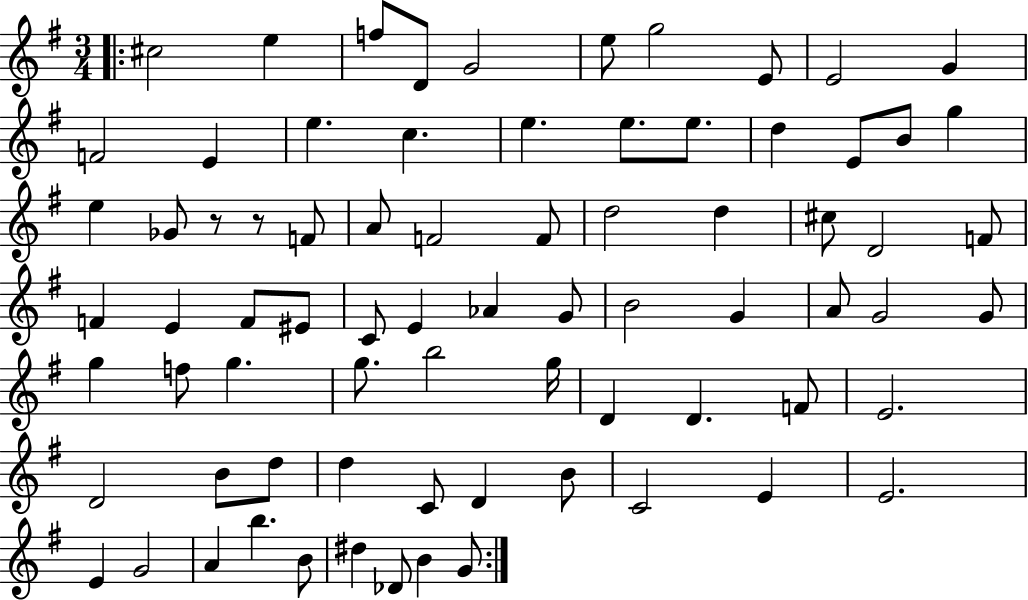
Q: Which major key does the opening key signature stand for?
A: G major